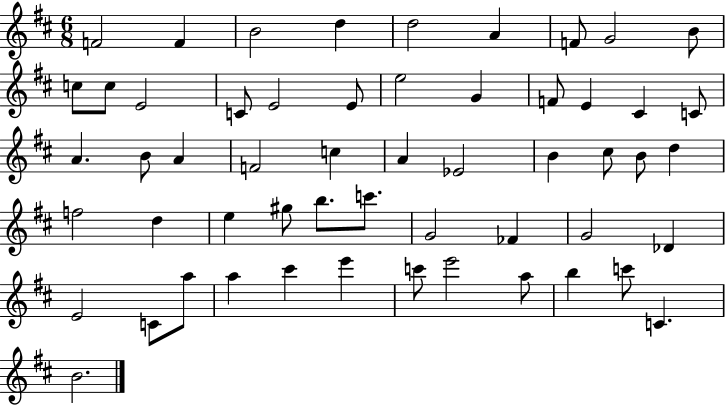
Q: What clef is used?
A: treble